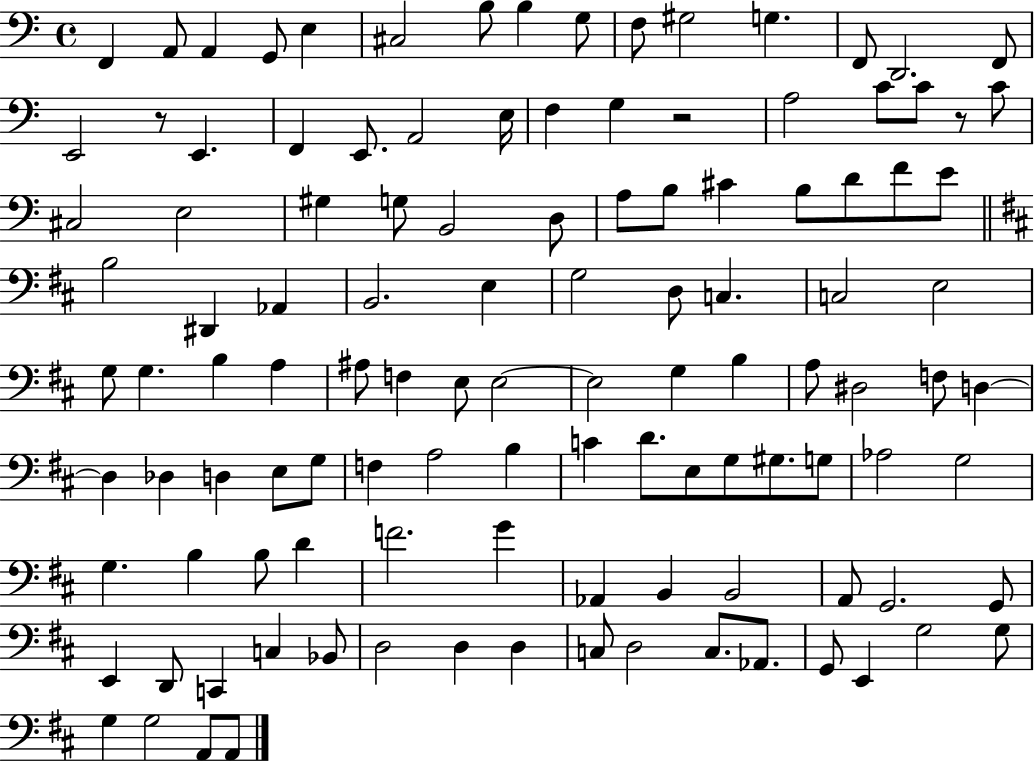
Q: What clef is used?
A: bass